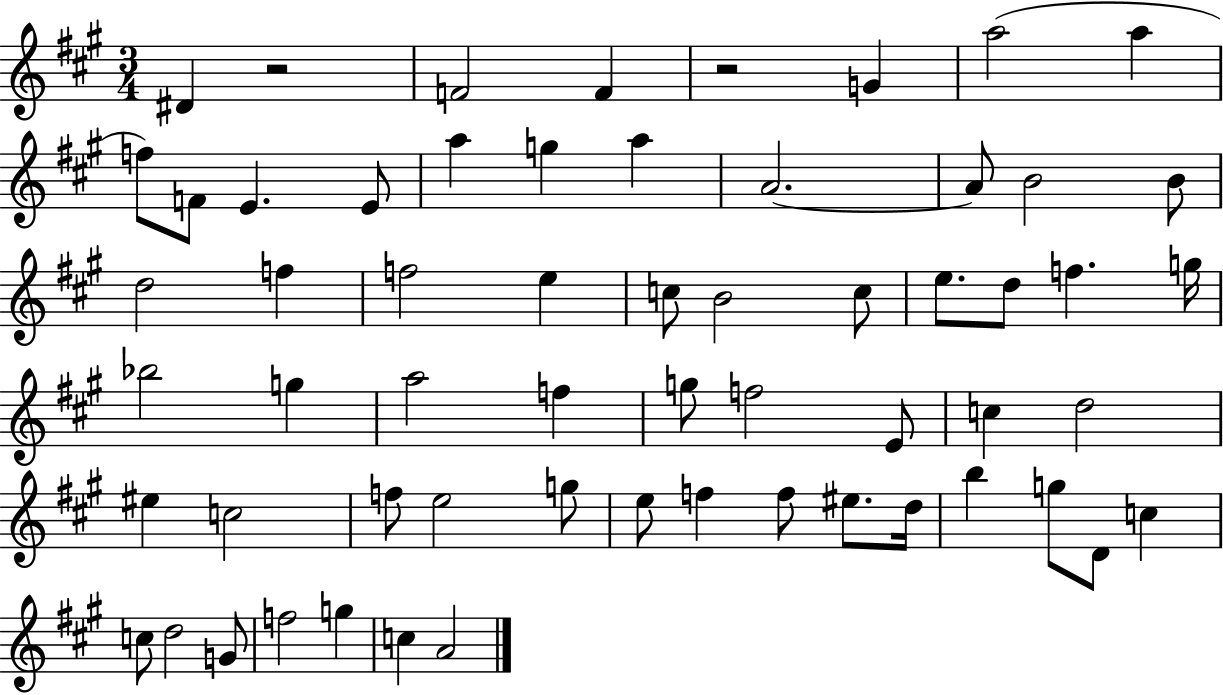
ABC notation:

X:1
T:
M:3/4
L:1/8
K:A
^D2 z4 | =F4 =F2 | z4 =G2 | (a4 a2 |
=f) =F E3 E | a2 =g2 a2 | A6- | A B4 B |
d4 =f2 | =f4 e2 | =c B4 =c | e3/2 d =f3 =g/2 |
_b4 =g2 | a4 =f2 | =g =f4 E | =c2 d4 |
^e2 =c4 | =f e4 =g | e =f2 =f ^e3/2 d/2 | b2 =g D =c2 |
=c d4 =G | =f4 =g2 | =c2 A4 |]